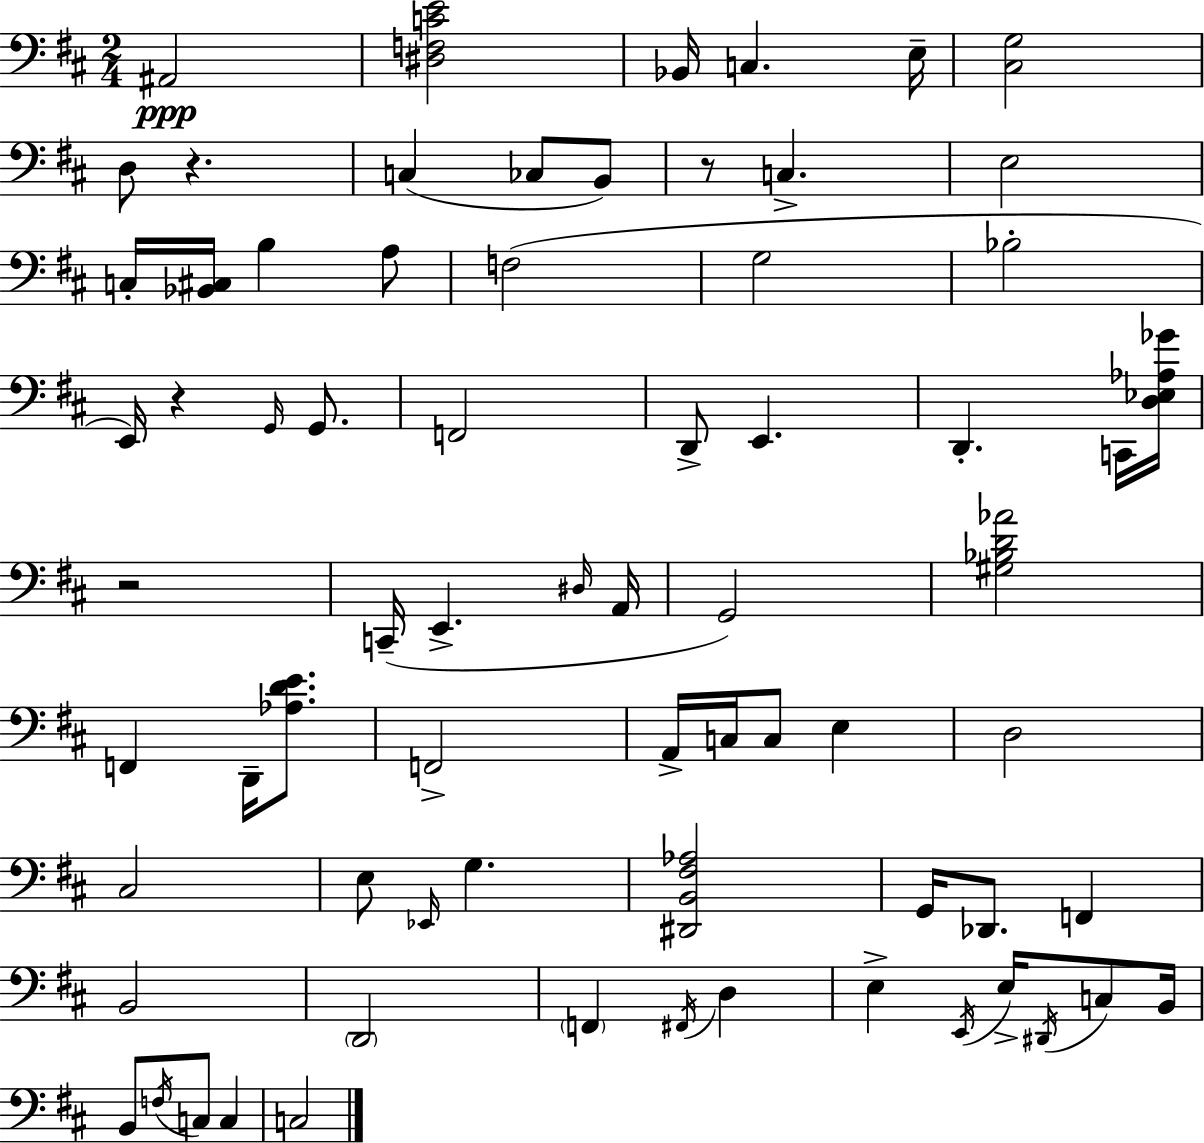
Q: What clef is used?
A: bass